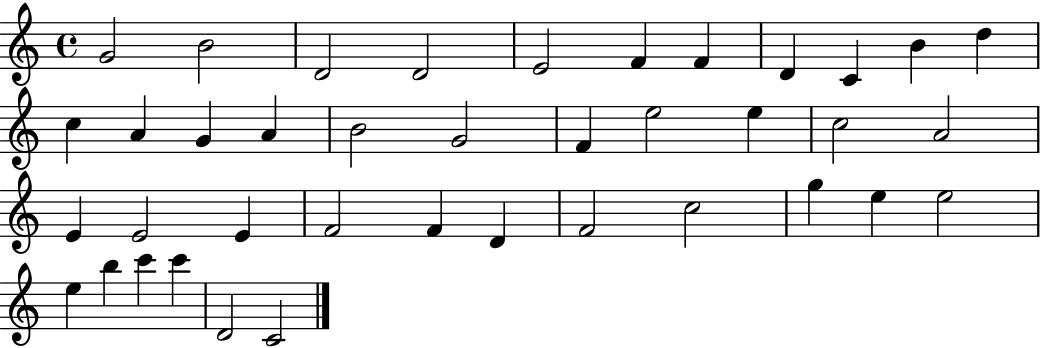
X:1
T:
M:C
L:1/8
K:C
G4 B4 | D4 D4 | E4 F2 F2 | D2 C2 B2 d2 |
c2 A2 G2 A2 | B4 G4 | F2 e4 e2 | c4 A4 |
E2 E4 E2 | F4 F2 D2 | F4 c4 | g2 e2 e4 |
e2 b2 c'2 c'2 | D4 C4 |]